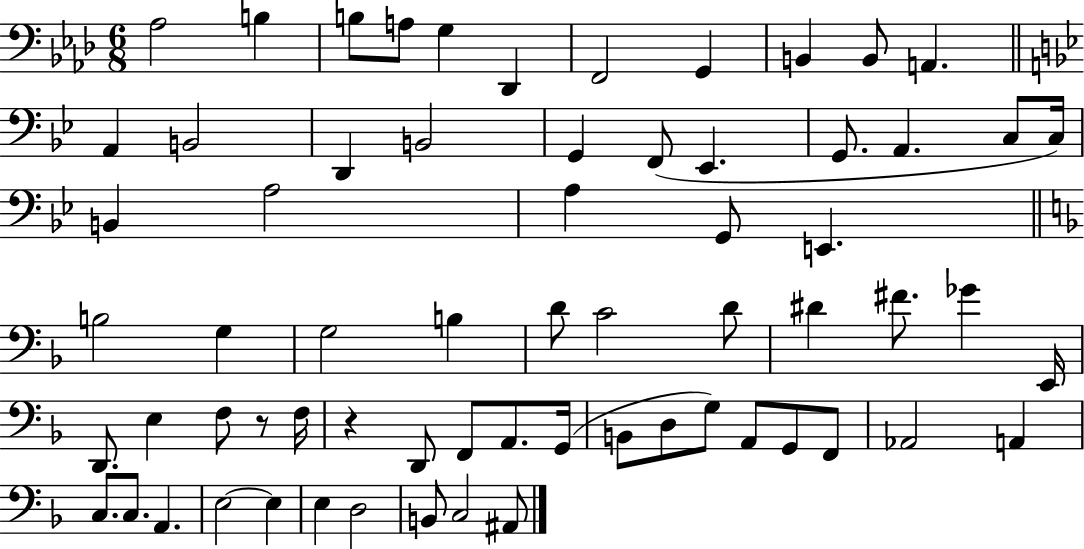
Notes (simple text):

Ab3/h B3/q B3/e A3/e G3/q Db2/q F2/h G2/q B2/q B2/e A2/q. A2/q B2/h D2/q B2/h G2/q F2/e Eb2/q. G2/e. A2/q. C3/e C3/s B2/q A3/h A3/q G2/e E2/q. B3/h G3/q G3/h B3/q D4/e C4/h D4/e D#4/q F#4/e. Gb4/q E2/s D2/e. E3/q F3/e R/e F3/s R/q D2/e F2/e A2/e. G2/s B2/e D3/e G3/e A2/e G2/e F2/e Ab2/h A2/q C3/e. C3/e. A2/q. E3/h E3/q E3/q D3/h B2/e C3/h A#2/e